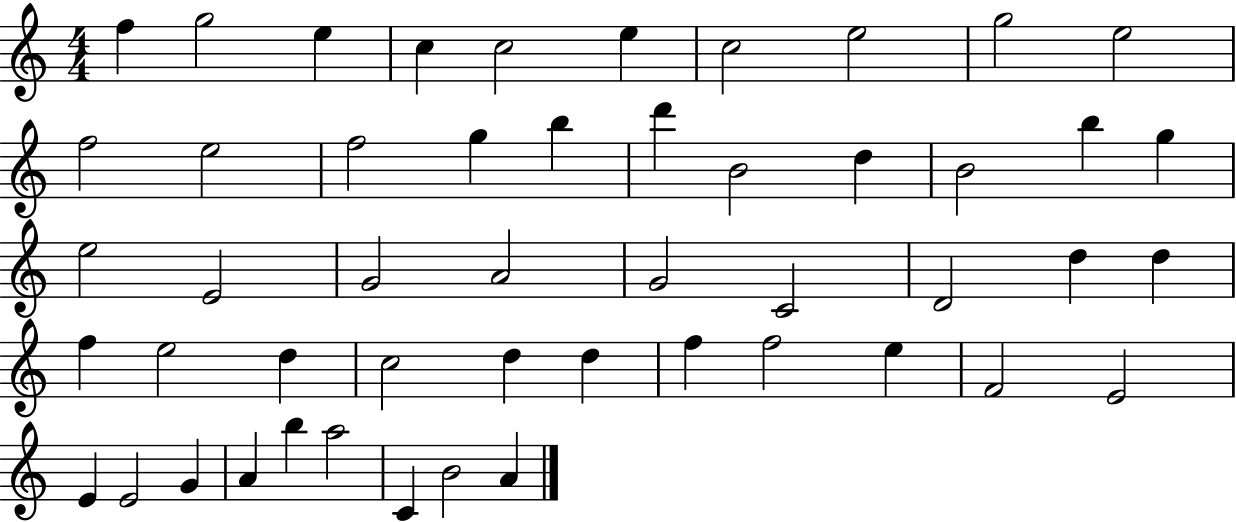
F5/q G5/h E5/q C5/q C5/h E5/q C5/h E5/h G5/h E5/h F5/h E5/h F5/h G5/q B5/q D6/q B4/h D5/q B4/h B5/q G5/q E5/h E4/h G4/h A4/h G4/h C4/h D4/h D5/q D5/q F5/q E5/h D5/q C5/h D5/q D5/q F5/q F5/h E5/q F4/h E4/h E4/q E4/h G4/q A4/q B5/q A5/h C4/q B4/h A4/q